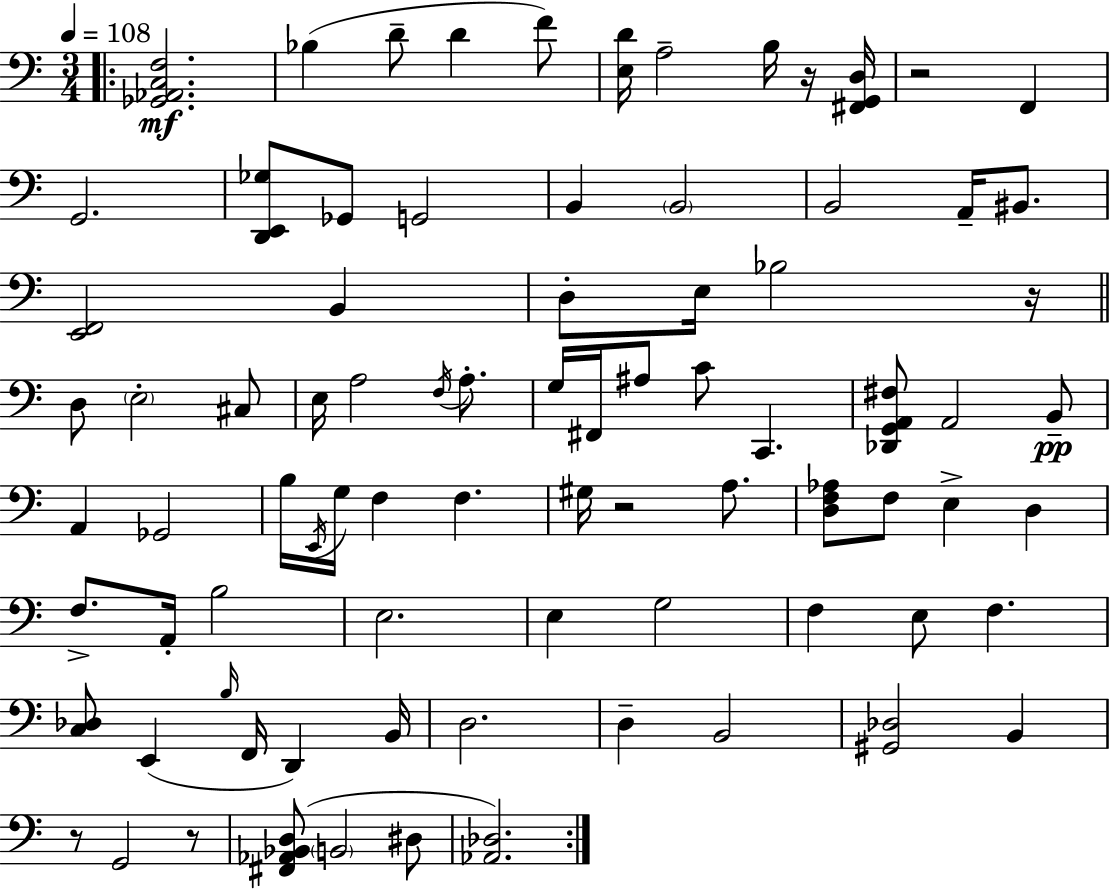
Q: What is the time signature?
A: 3/4